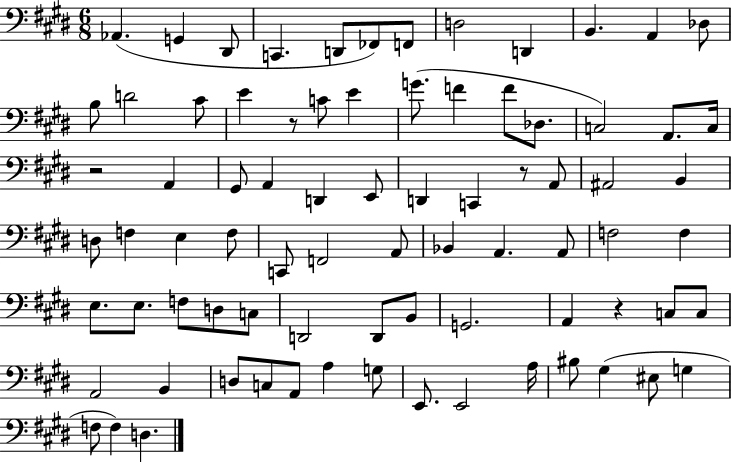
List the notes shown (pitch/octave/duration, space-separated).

Ab2/q. G2/q D#2/e C2/q. D2/e Fb2/e F2/e D3/h D2/q B2/q. A2/q Db3/e B3/e D4/h C#4/e E4/q R/e C4/e E4/q G4/e. F4/q F4/e Db3/e. C3/h A2/e. C3/s R/h A2/q G#2/e A2/q D2/q E2/e D2/q C2/q R/e A2/e A#2/h B2/q D3/e F3/q E3/q F3/e C2/e F2/h A2/e Bb2/q A2/q. A2/e F3/h F3/q E3/e. E3/e. F3/e D3/e C3/e D2/h D2/e B2/e G2/h. A2/q R/q C3/e C3/e A2/h B2/q D3/e C3/e A2/e A3/q G3/e E2/e. E2/h A3/s B#3/e G#3/q E#3/e G3/q F3/e F3/q D3/q.